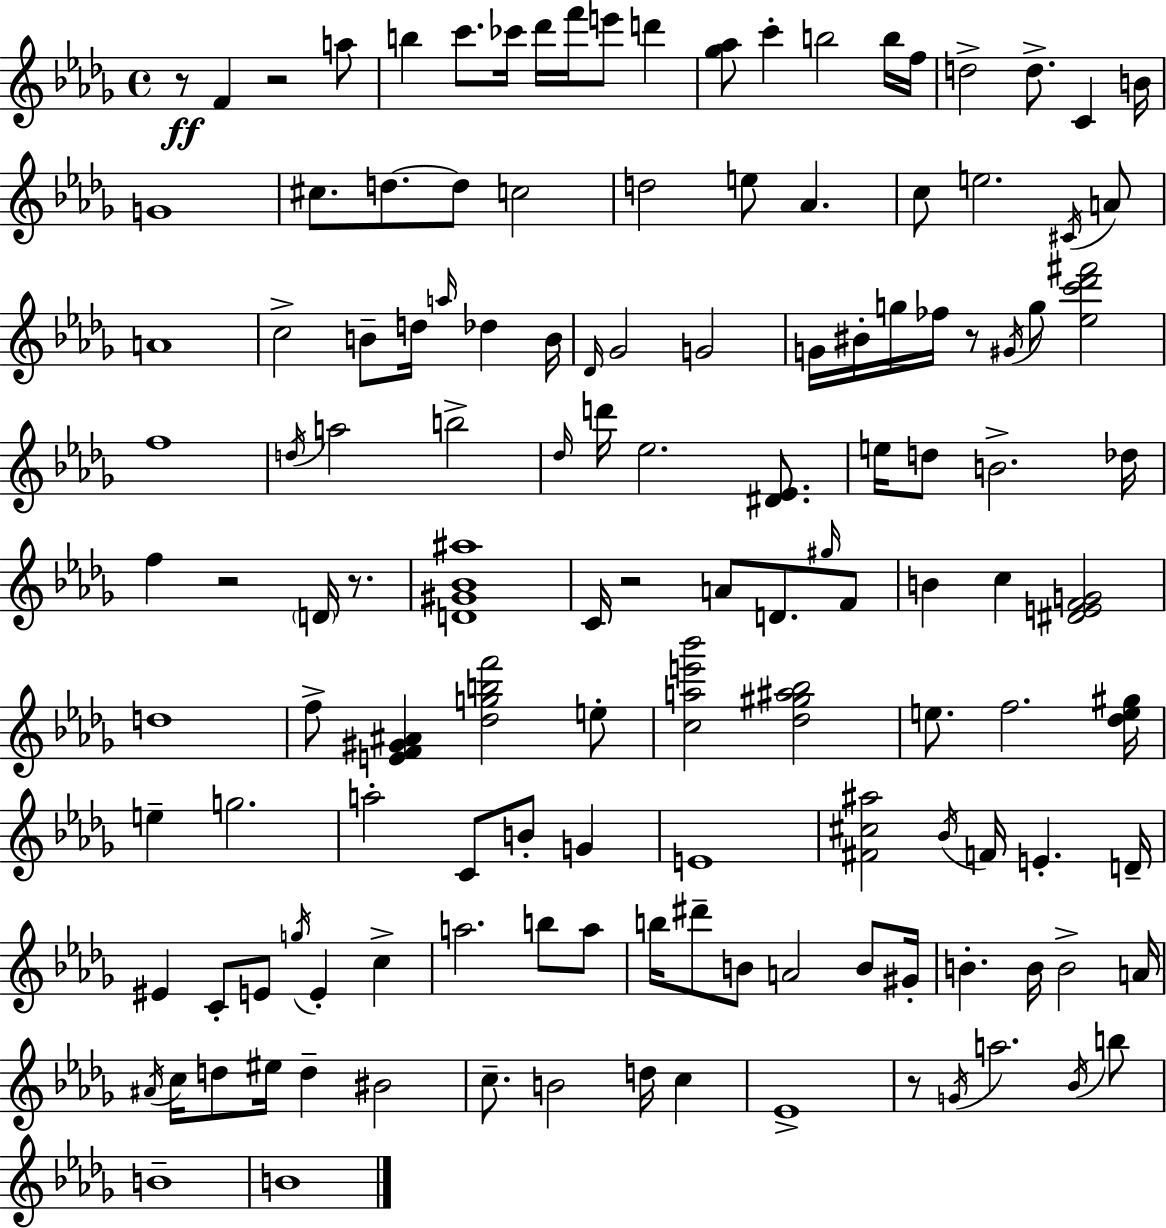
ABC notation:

X:1
T:
M:C
L:1/8
K:Bbm
!ff!z F2 z4 =a | =b2 c'3/2 _c'/2 d'/2 f'/2 =e' =d'2 | [ga] .c'2 =b4 =b/2 f/2 | !accent!=d4 !accent!=d3/2 C2 =B/2 |
=G8 | ^c3/2 =d3/2- =d =c4 | =d4 =e A3 | c =e6 {/^C/2} =A |
=A8 | !accent!c4 !tenuto!=B =d/2 {=a/2} _d2 =B/2 | {D/2} G4 =G4 | =G/2 .^B/2 =g/2 _f/2 z {/^G/2} =g [ec'd'^f']4 |
f8 | {/=d/2} =a4 !accent!=b4 | {d/2} =d'/2 e6 [^DE]3/2 | =e/2 =d !accent!=B6 _d/2 |
f2 z4 =D/2 z3/2 | [=D^GB^a]8 | C/2 z4 =A =D3/2 {^g/2} F | =B2 c2 [^D=EF=G]4 |
=d8 | !accent!f [=EF^G^A]2 [d=g=bf']4 .=e | [c=a=e'b']4 [d^g^ab]4 | =e3/2 f6 [d=e^g]/2 |
!tenuto!=e2 =g6 | .=a4 C .=B =G2 | =E8 | [^F^c^a]4 {/B/2} =F/2 .=E3 !tenuto!=D/2 |
^E2 .C =E {/=g/2} .=E2 !accent!c2 | =a6 =b =a | =b/2 !tenuto!^d' =B =A4 =B .^G/2 | .=B3 =B/2 !accent!=B4 =A/2 |
{/^A/2} c/2 =d ^e/2 !tenuto!=d2 ^B4 | !tenuto!c3/2 =B4 =d/2 c2 | !accent!E8 | z {/=G/2} =a6 {/B/2} =b |
!tenuto!=B8 | =B8 |]